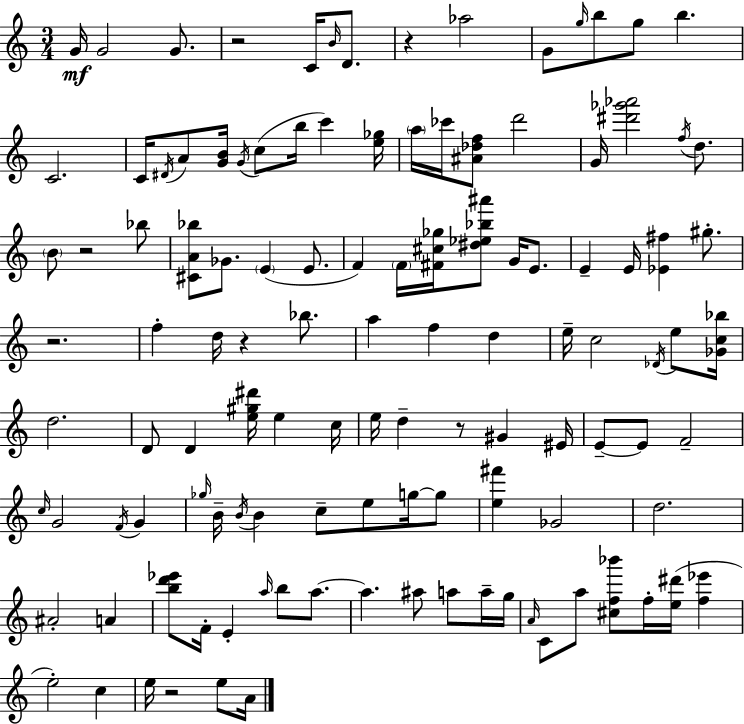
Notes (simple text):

G4/s G4/h G4/e. R/h C4/s {B4/s} D4/e. R/q Ab5/h G4/e {G5/s} B5/e G5/e B5/q. C4/h. C4/s {D#4/s} A4/e [G4,B4]/s {G4/s} C5/e B5/s C6/q [E5,Gb5]/s A5/s Cb6/s [A#4,Db5,F5]/e D6/h G4/s [D#6,Gb6,Ab6]/h {F5/s} D5/e. B4/e R/h Bb5/e [C#4,A4,Bb5]/e Gb4/e. E4/q E4/e. F4/q F4/s [F#4,C#5,Gb5]/s [D#5,Eb5,Bb5,A#6]/e G4/s E4/e. E4/q E4/s [Eb4,F#5]/q G#5/e. R/h. F5/q D5/s R/q Bb5/e. A5/q F5/q D5/q E5/s C5/h {Db4/s} E5/e [Gb4,C5,Bb5]/s D5/h. D4/e D4/q [E5,G#5,D#6]/s E5/q C5/s E5/s D5/q R/e G#4/q E#4/s E4/e E4/e F4/h {C5/s} G4/h {F4/s} G4/q {Gb5/s} B4/s {B4/s} B4/q C5/e E5/e G5/s G5/e [E5,F#6]/q Gb4/h D5/h. A#4/h A4/q [B5,D6,Eb6]/e F4/s E4/q {A5/s} B5/e A5/e. A5/q. A#5/e A5/e A5/s G5/s {A4/s} C4/e A5/e [C#5,F5,Bb6]/e F5/s [E5,D#6]/s [F5,Eb6]/q E5/h C5/q E5/s R/h E5/e A4/s